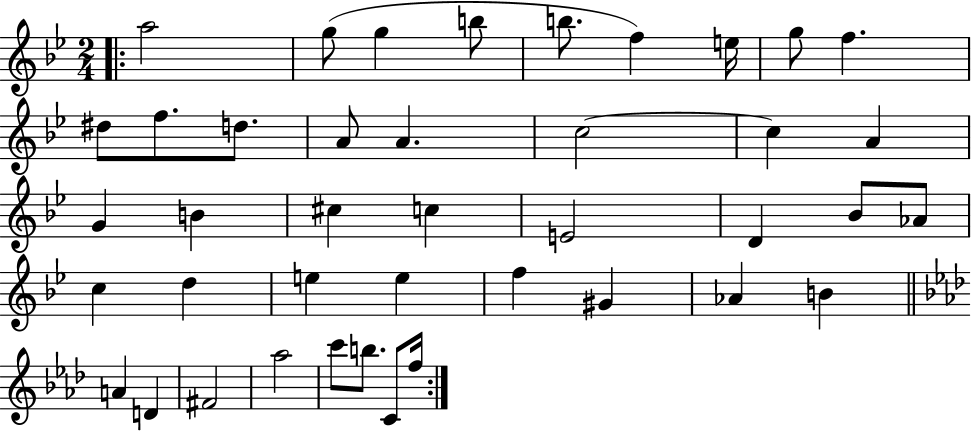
X:1
T:
M:2/4
L:1/8
K:Bb
|: a4 | (g g2 =b | =b3/2 f2) =e/2 | g f3 |
^d f3/2 =d3/2 | A A3 | c4- | c2 A2 |
G2 =B2 | ^c2 =c2 | =E4 | D2 B _A |
c2 d2 | =e2 =e2 | f2 ^G2 | _A2 =B2 ||
K:Ab
=A2 =D2 | ^F4 | a4 | c' =b3/2 C f/2 :|